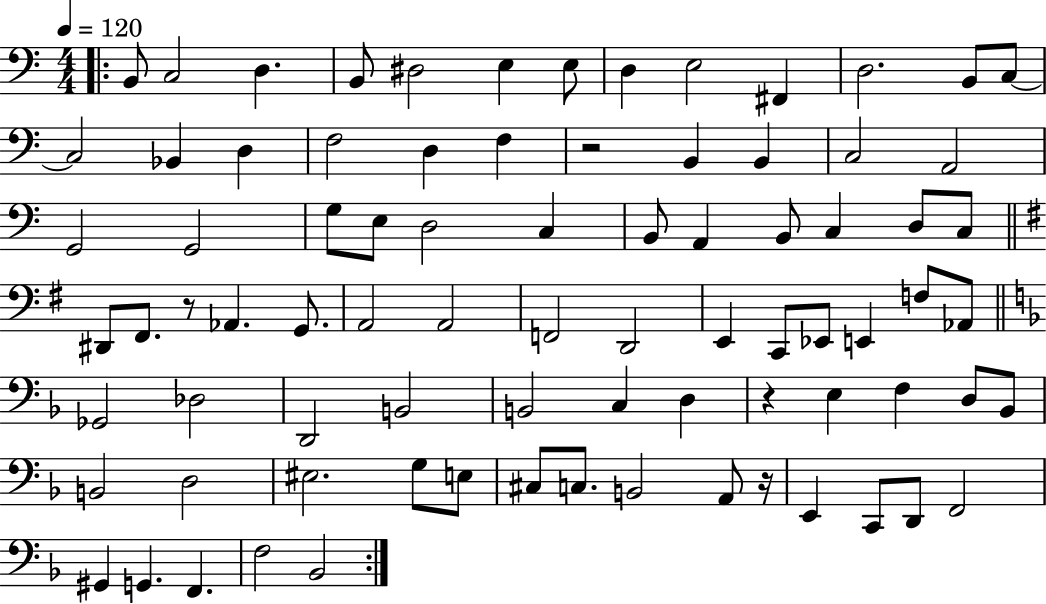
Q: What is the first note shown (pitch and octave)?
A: B2